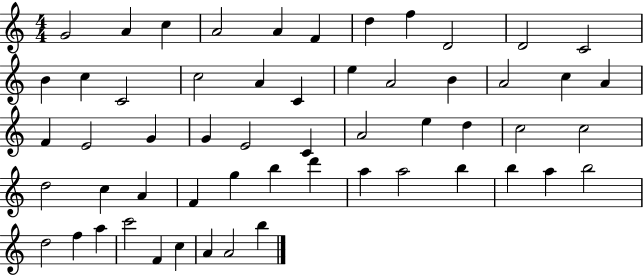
G4/h A4/q C5/q A4/h A4/q F4/q D5/q F5/q D4/h D4/h C4/h B4/q C5/q C4/h C5/h A4/q C4/q E5/q A4/h B4/q A4/h C5/q A4/q F4/q E4/h G4/q G4/q E4/h C4/q A4/h E5/q D5/q C5/h C5/h D5/h C5/q A4/q F4/q G5/q B5/q D6/q A5/q A5/h B5/q B5/q A5/q B5/h D5/h F5/q A5/q C6/h F4/q C5/q A4/q A4/h B5/q